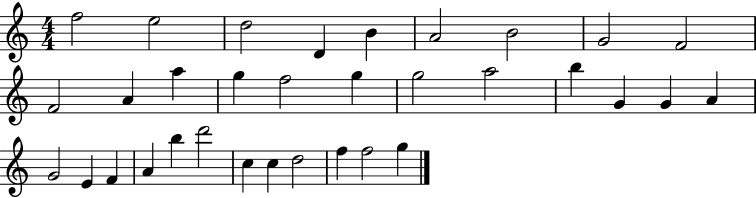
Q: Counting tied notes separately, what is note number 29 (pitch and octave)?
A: C5